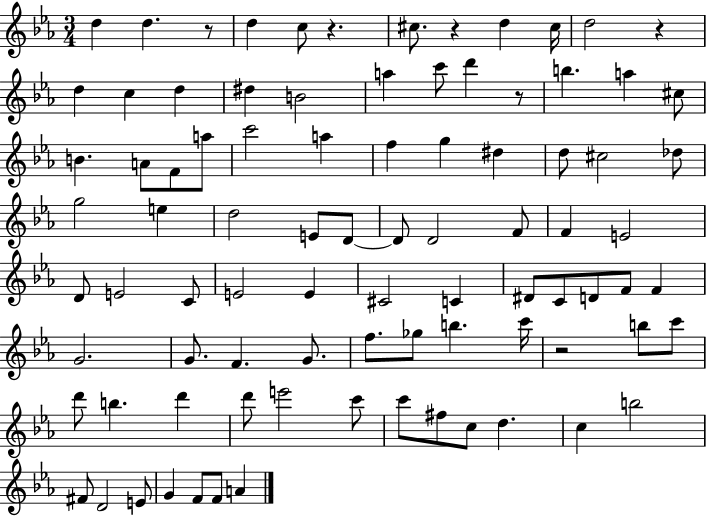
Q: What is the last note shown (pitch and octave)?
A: A4